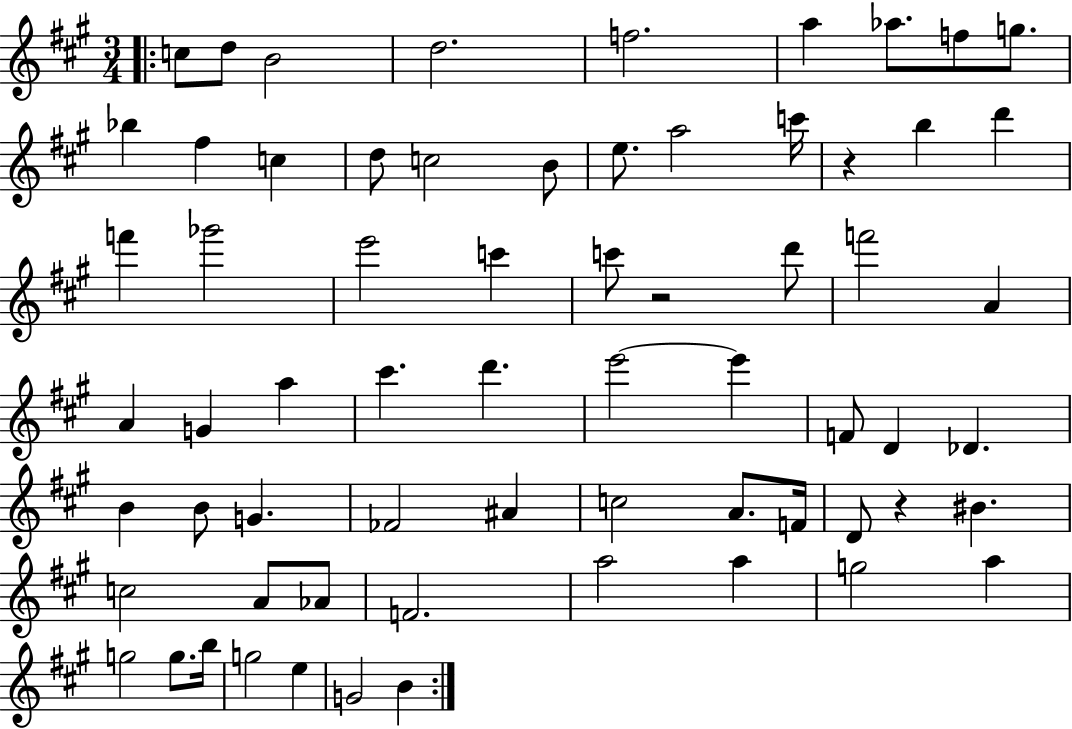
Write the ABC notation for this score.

X:1
T:
M:3/4
L:1/8
K:A
|: =c d B4 | d6 | =f6 | a2 _a3/2 =f =g3/2 |
_b2 f2 =c2 | d =c4 B | e3/2 a4 =c'/2 | z2 b2 d'2 |
=f'2 _g'4 | e'4 =c'2 | =c' z4 d' | =f'4 A2 |
A2 =G2 a2 | c'3 d'3 | e'4- e'2 | =F D2 _D3 |
B2 B =G3 | _F4 ^A2 | =c4 A3/2 =F/2 | D z2 ^B3 |
=c4 A _A | =F6 | a4 a2 | =g4 a2 |
=g4 =g3/2 b/2 | =g4 e2 | =G4 B2 :|